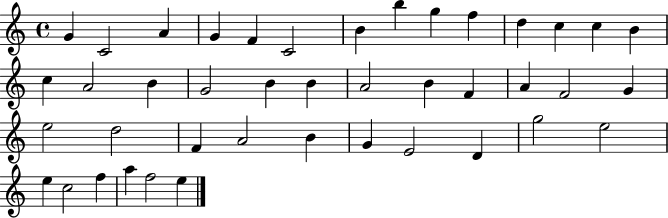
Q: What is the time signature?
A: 4/4